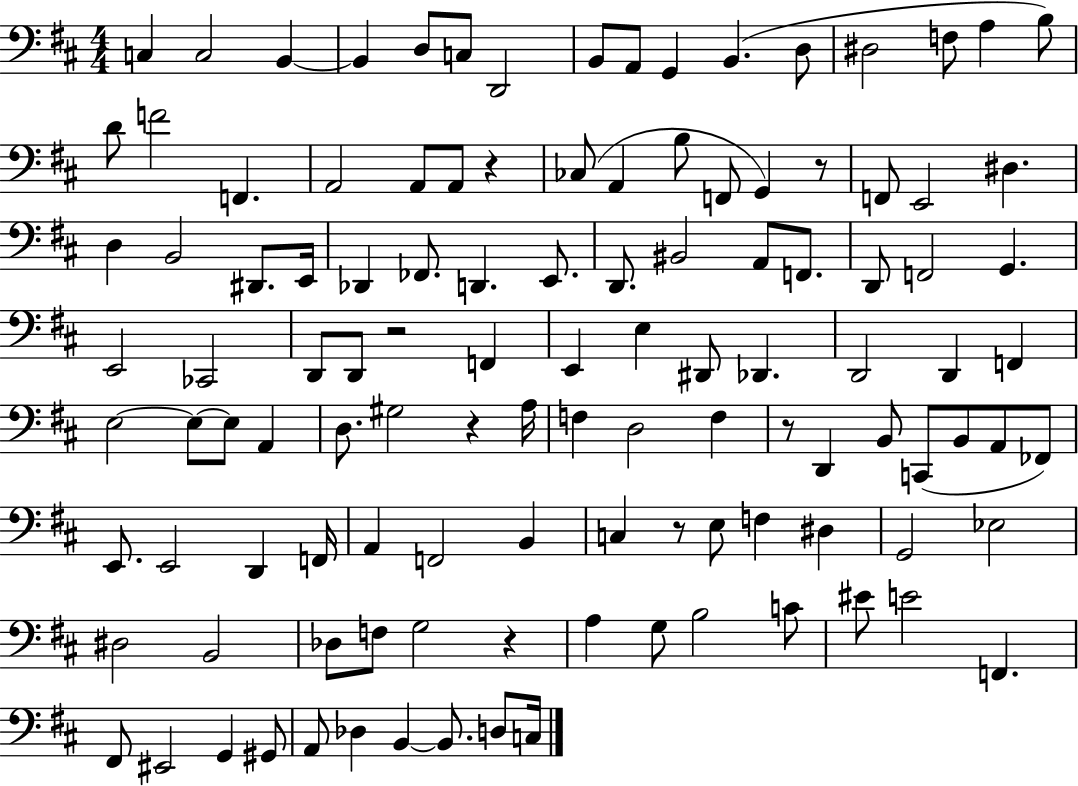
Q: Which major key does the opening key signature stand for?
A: D major